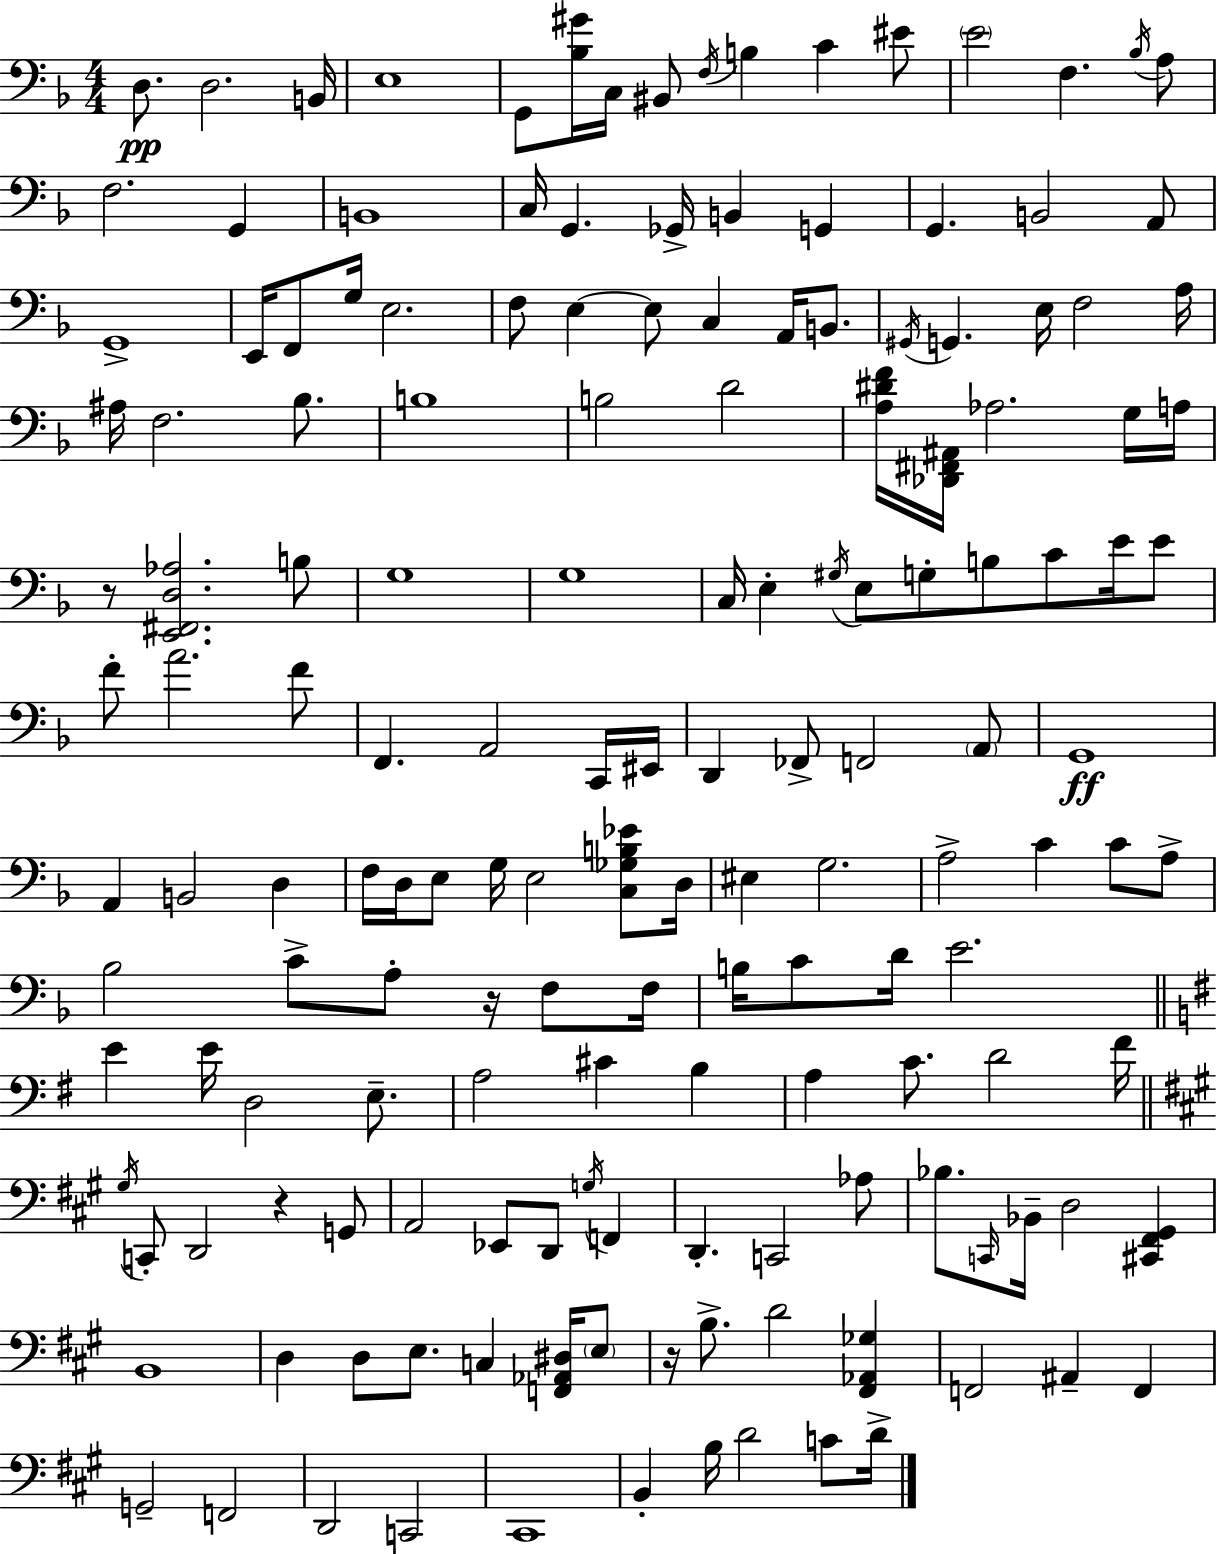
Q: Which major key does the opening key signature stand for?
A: F major